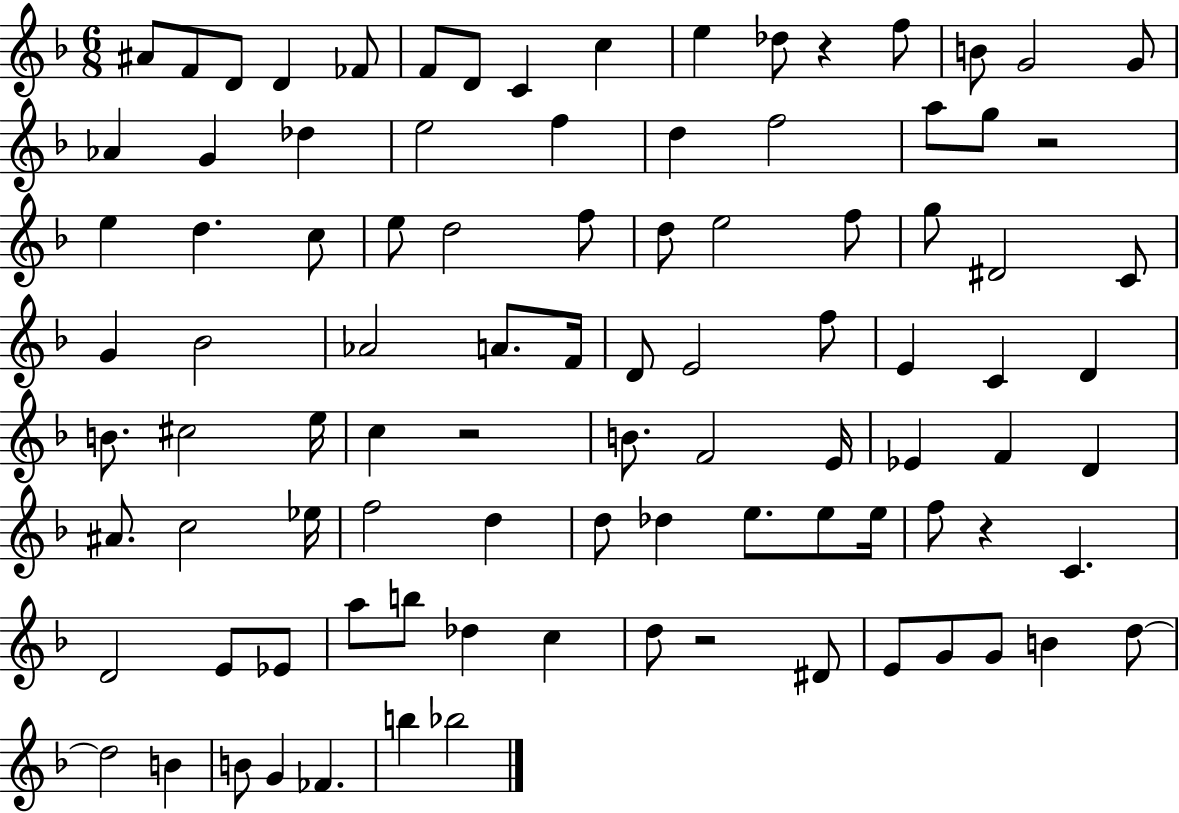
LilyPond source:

{
  \clef treble
  \numericTimeSignature
  \time 6/8
  \key f \major
  ais'8 f'8 d'8 d'4 fes'8 | f'8 d'8 c'4 c''4 | e''4 des''8 r4 f''8 | b'8 g'2 g'8 | \break aes'4 g'4 des''4 | e''2 f''4 | d''4 f''2 | a''8 g''8 r2 | \break e''4 d''4. c''8 | e''8 d''2 f''8 | d''8 e''2 f''8 | g''8 dis'2 c'8 | \break g'4 bes'2 | aes'2 a'8. f'16 | d'8 e'2 f''8 | e'4 c'4 d'4 | \break b'8. cis''2 e''16 | c''4 r2 | b'8. f'2 e'16 | ees'4 f'4 d'4 | \break ais'8. c''2 ees''16 | f''2 d''4 | d''8 des''4 e''8. e''8 e''16 | f''8 r4 c'4. | \break d'2 e'8 ees'8 | a''8 b''8 des''4 c''4 | d''8 r2 dis'8 | e'8 g'8 g'8 b'4 d''8~ | \break d''2 b'4 | b'8 g'4 fes'4. | b''4 bes''2 | \bar "|."
}